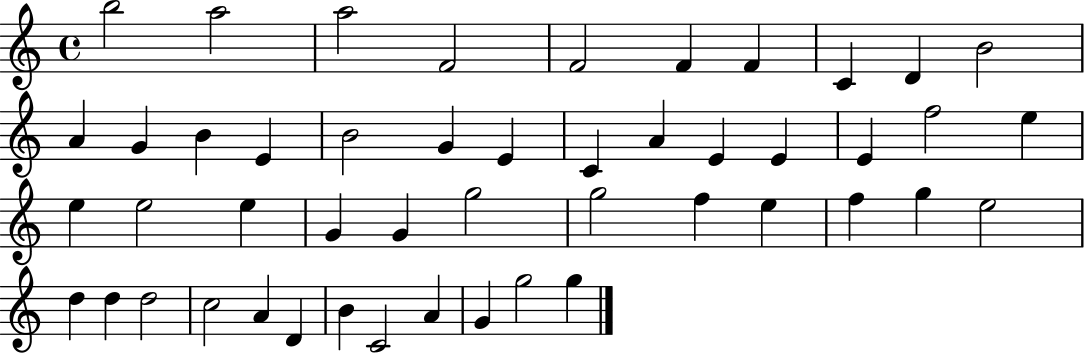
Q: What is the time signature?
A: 4/4